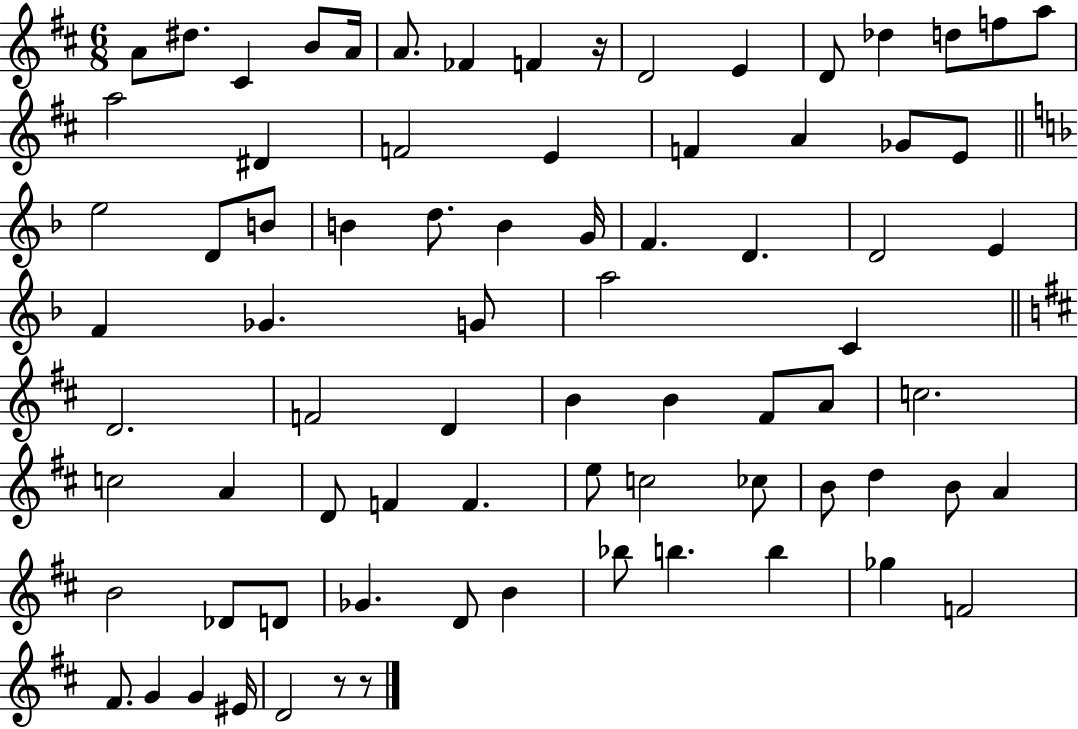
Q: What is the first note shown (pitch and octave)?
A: A4